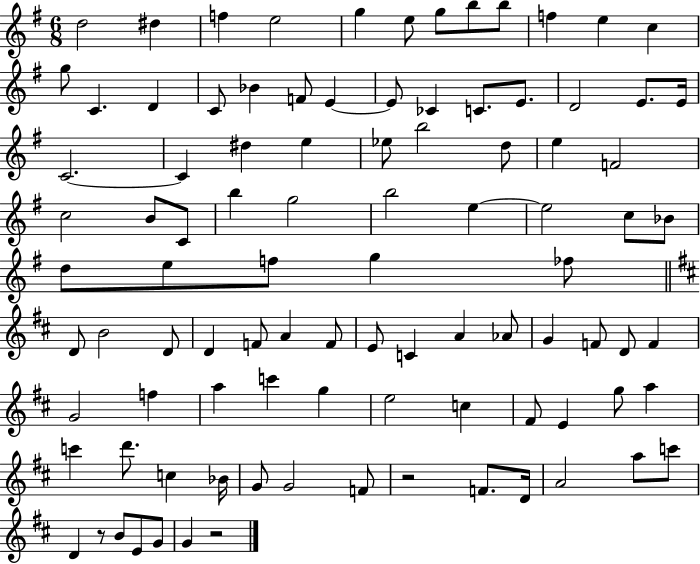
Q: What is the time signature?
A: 6/8